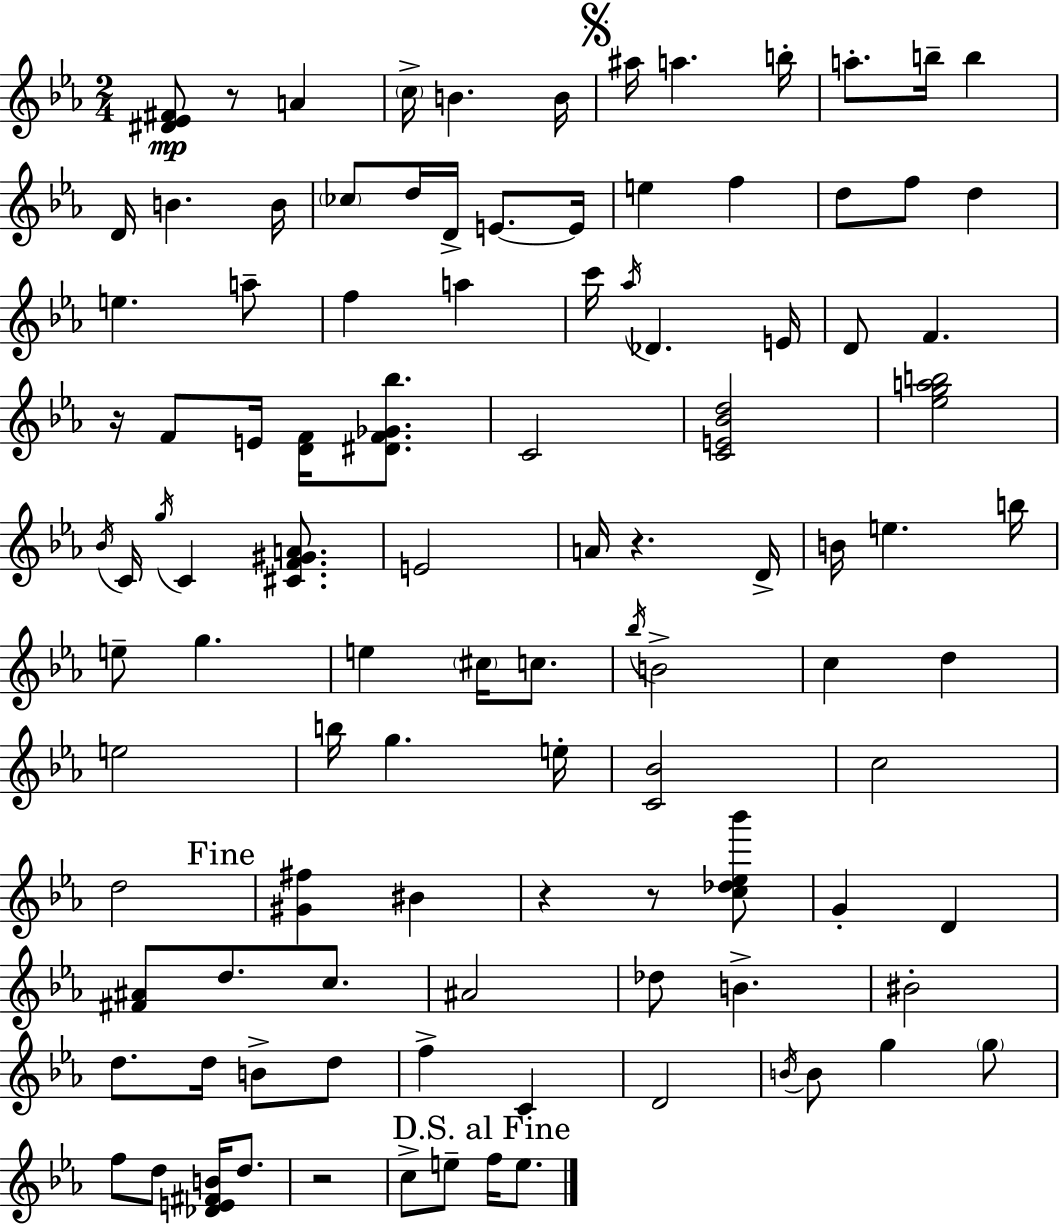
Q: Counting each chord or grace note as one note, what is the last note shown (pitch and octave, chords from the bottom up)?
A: E5